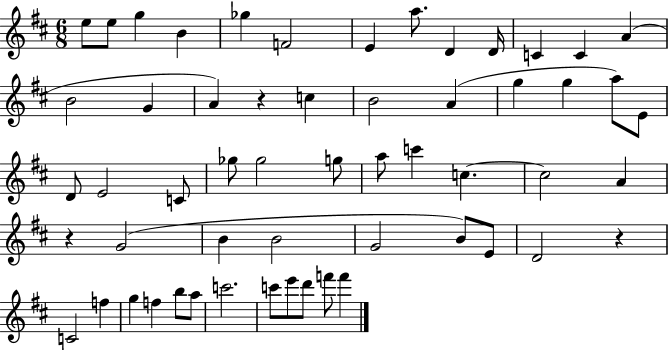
E5/e E5/e G5/q B4/q Gb5/q F4/h E4/q A5/e. D4/q D4/s C4/q C4/q A4/q B4/h G4/q A4/q R/q C5/q B4/h A4/q G5/q G5/q A5/e E4/e D4/e E4/h C4/e Gb5/e Gb5/h G5/e A5/e C6/q C5/q. C5/h A4/q R/q G4/h B4/q B4/h G4/h B4/e E4/e D4/h R/q C4/h F5/q G5/q F5/q B5/e A5/e C6/h. C6/e E6/e D6/e F6/e F6/q